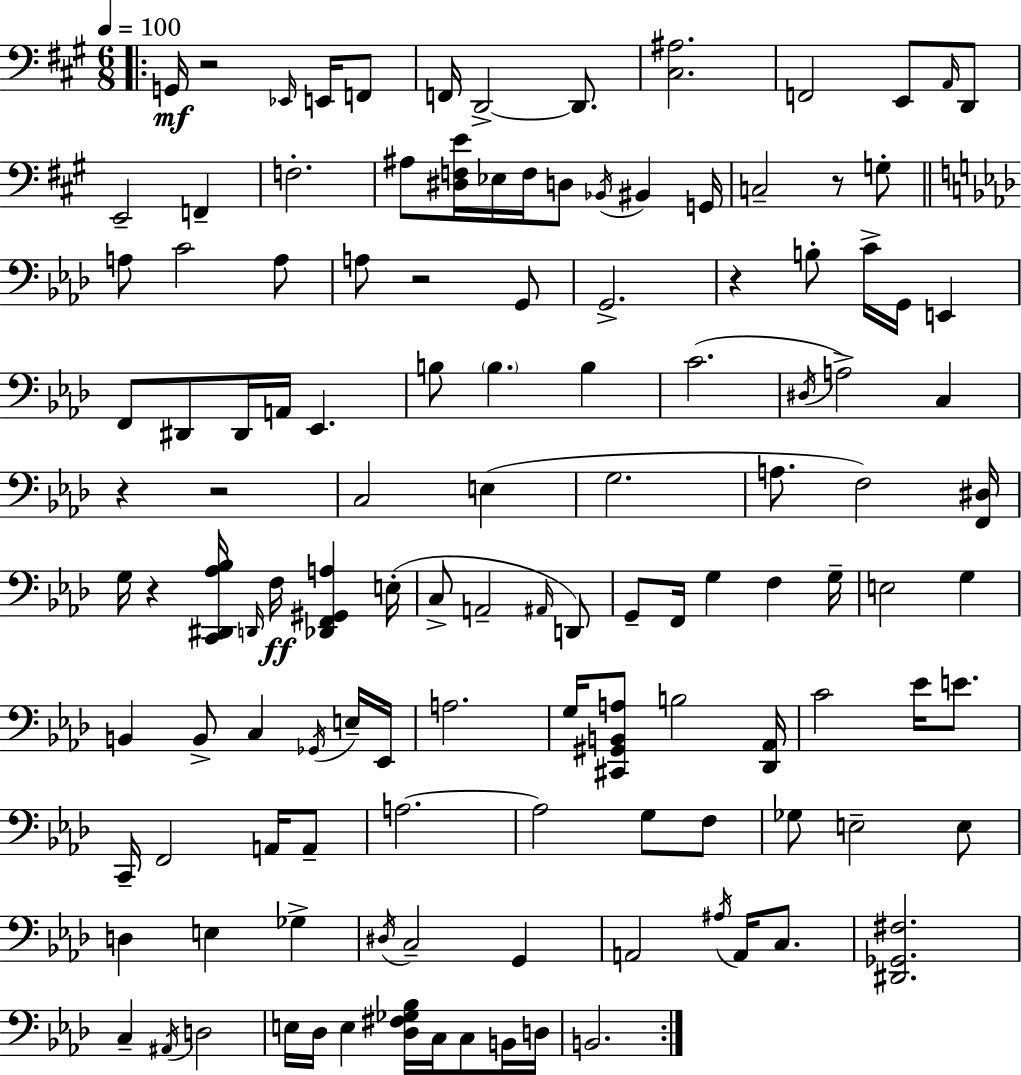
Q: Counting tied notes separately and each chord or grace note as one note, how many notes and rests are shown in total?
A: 125